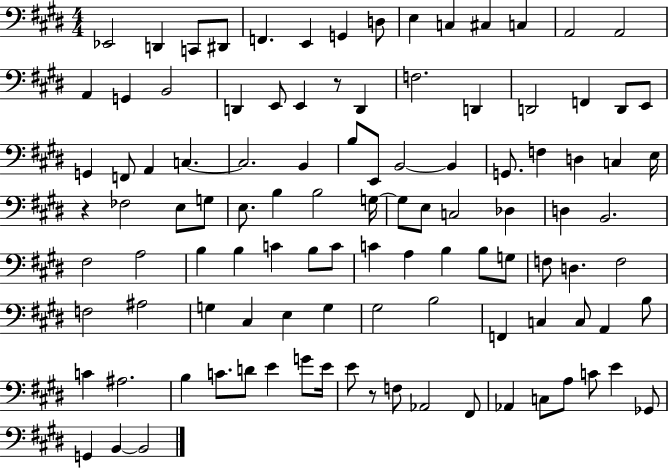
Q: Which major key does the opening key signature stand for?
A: E major